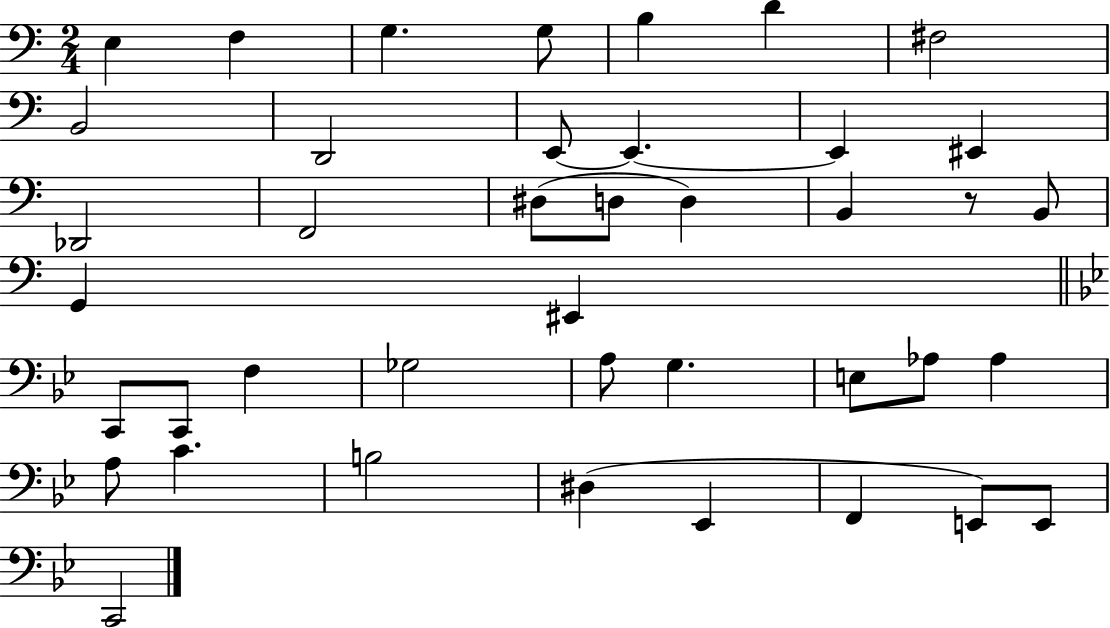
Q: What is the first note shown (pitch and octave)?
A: E3